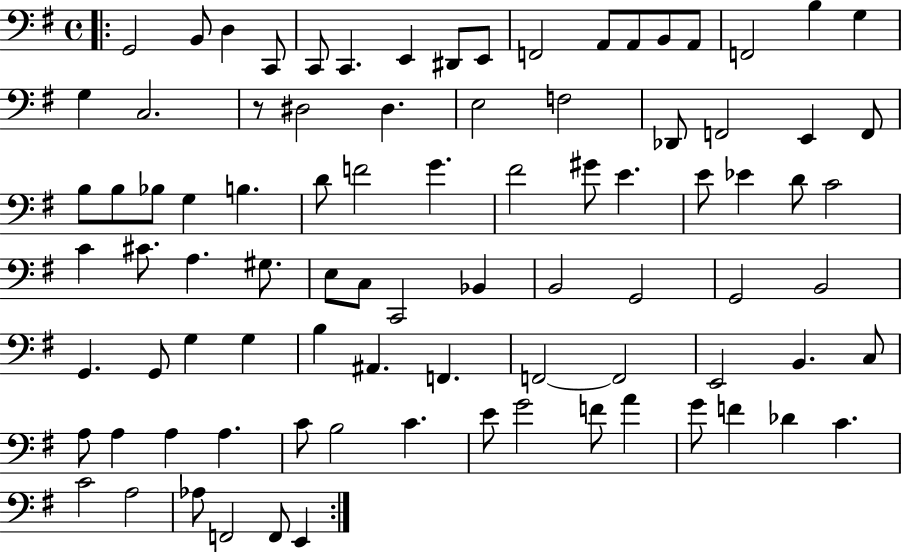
{
  \clef bass
  \time 4/4
  \defaultTimeSignature
  \key g \major
  \repeat volta 2 { \bar ".|:" g,2 b,8 d4 c,8 | c,8 c,4. e,4 dis,8 e,8 | f,2 a,8 a,8 b,8 a,8 | f,2 b4 g4 | \break g4 c2. | r8 dis2 dis4. | e2 f2 | des,8 f,2 e,4 f,8 | \break b8 b8 bes8 g4 b4. | d'8 f'2 g'4. | fis'2 gis'8 e'4. | e'8 ees'4 d'8 c'2 | \break c'4 cis'8. a4. gis8. | e8 c8 c,2 bes,4 | b,2 g,2 | g,2 b,2 | \break g,4. g,8 g4 g4 | b4 ais,4. f,4. | f,2~ f,2 | e,2 b,4. c8 | \break a8 a4 a4 a4. | c'8 b2 c'4. | e'8 g'2 f'8 a'4 | g'8 f'4 des'4 c'4. | \break c'2 a2 | aes8 f,2 f,8 e,4 | }
}